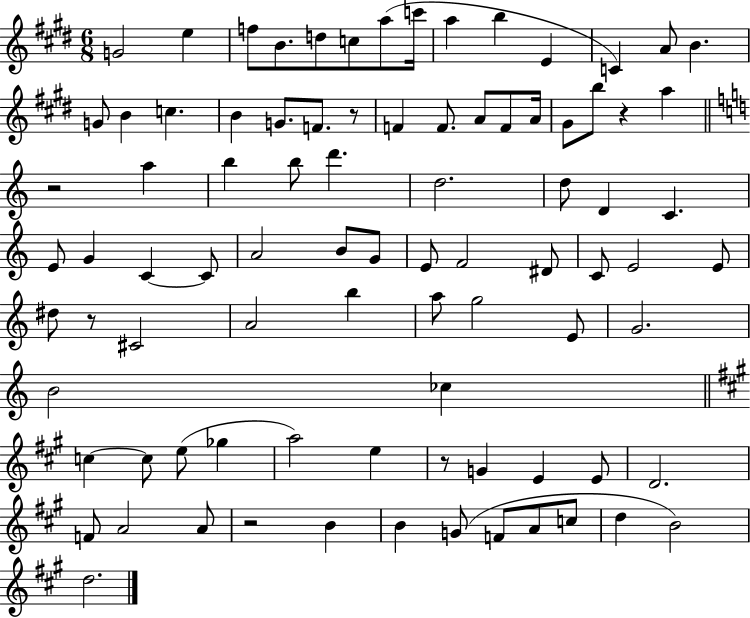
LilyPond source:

{
  \clef treble
  \numericTimeSignature
  \time 6/8
  \key e \major
  g'2 e''4 | f''8 b'8. d''8 c''8 a''8( c'''16 | a''4 b''4 e'4 | c'4) a'8 b'4. | \break g'8 b'4 c''4. | b'4 g'8. f'8. r8 | f'4 f'8. a'8 f'8 a'16 | gis'8 b''8 r4 a''4 | \break \bar "||" \break \key a \minor r2 a''4 | b''4 b''8 d'''4. | d''2. | d''8 d'4 c'4. | \break e'8 g'4 c'4~ c'8 | a'2 b'8 g'8 | e'8 f'2 dis'8 | c'8 e'2 e'8 | \break dis''8 r8 cis'2 | a'2 b''4 | a''8 g''2 e'8 | g'2. | \break b'2 ces''4 | \bar "||" \break \key a \major c''4~ c''8 e''8( ges''4 | a''2) e''4 | r8 g'4 e'4 e'8 | d'2. | \break f'8 a'2 a'8 | r2 b'4 | b'4 g'8( f'8 a'8 c''8 | d''4 b'2) | \break d''2. | \bar "|."
}